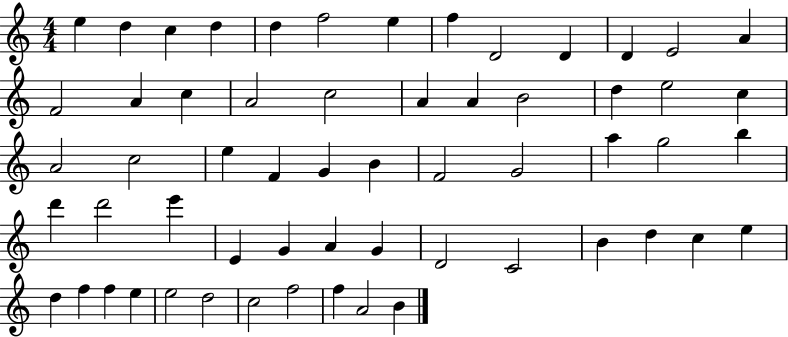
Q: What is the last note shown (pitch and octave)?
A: B4